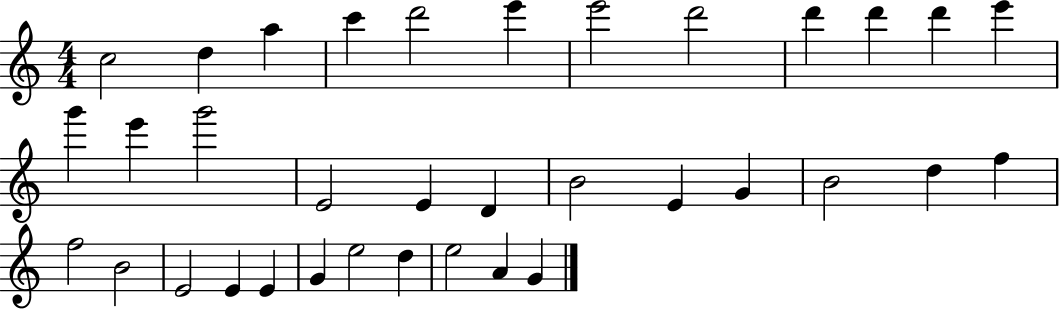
{
  \clef treble
  \numericTimeSignature
  \time 4/4
  \key c \major
  c''2 d''4 a''4 | c'''4 d'''2 e'''4 | e'''2 d'''2 | d'''4 d'''4 d'''4 e'''4 | \break g'''4 e'''4 g'''2 | e'2 e'4 d'4 | b'2 e'4 g'4 | b'2 d''4 f''4 | \break f''2 b'2 | e'2 e'4 e'4 | g'4 e''2 d''4 | e''2 a'4 g'4 | \break \bar "|."
}